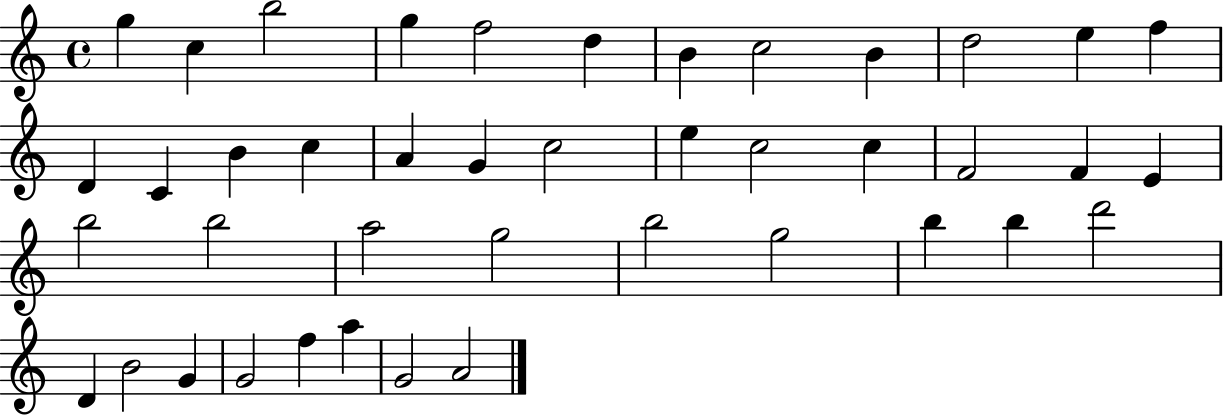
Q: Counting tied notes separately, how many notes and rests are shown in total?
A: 42